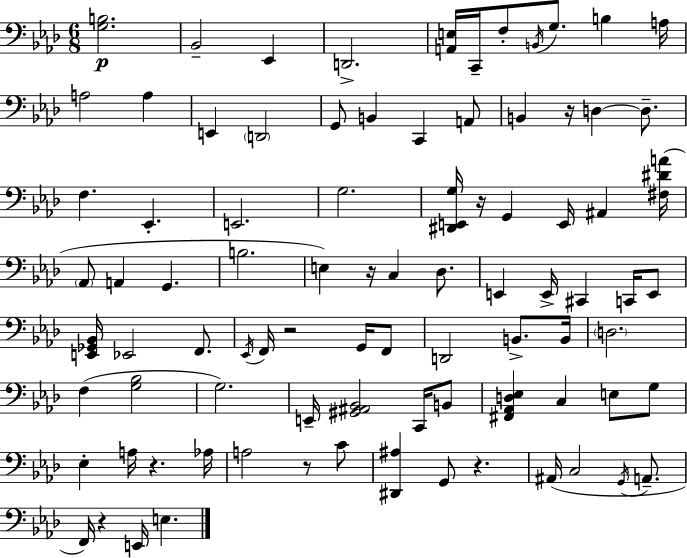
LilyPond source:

{
  \clef bass
  \numericTimeSignature
  \time 6/8
  \key f \minor
  <g b>2.\p | bes,2-- ees,4 | d,2.-> | <a, e>16 c,16-- f8-. \acciaccatura { b,16 } g8. b4 a16 | \break a2 a4 | e,4 \parenthesize d,2 | g,8 b,4 c,4 a,8 | b,4 r16 d4~ d8.-- | \break f4. ees,4.-. | e,2. | g2. | <dis, e, g>16 r16 g,4 e,16 ais,4 <fis dis' a'>16( | \break \parenthesize aes,8 a,4 g,4. | b2. | e4) r16 c4 des8. | e,4 e,16-> cis,4 c,16 e,8 | \break <e, ges, bes,>16 ees,2 f,8. | \acciaccatura { ees,16 } f,16 r2 g,16 f,8 | d,2 b,8.-> b,16 | \parenthesize d2. | \break f4( <g bes>2 | g2.) | e,16-- <gis, ais, bes,>2 c,16 b,8 | <fis, aes, d ees>4 c4 e8 g8 | \break ees4-. a16 r4. aes16 | a2 r8 c'8 | <dis, ais>4 g,8 r4. | ais,16( c2 \acciaccatura { g,16 } a,8.-- | \break f,16) r4 e,16 e4. | \bar "|."
}